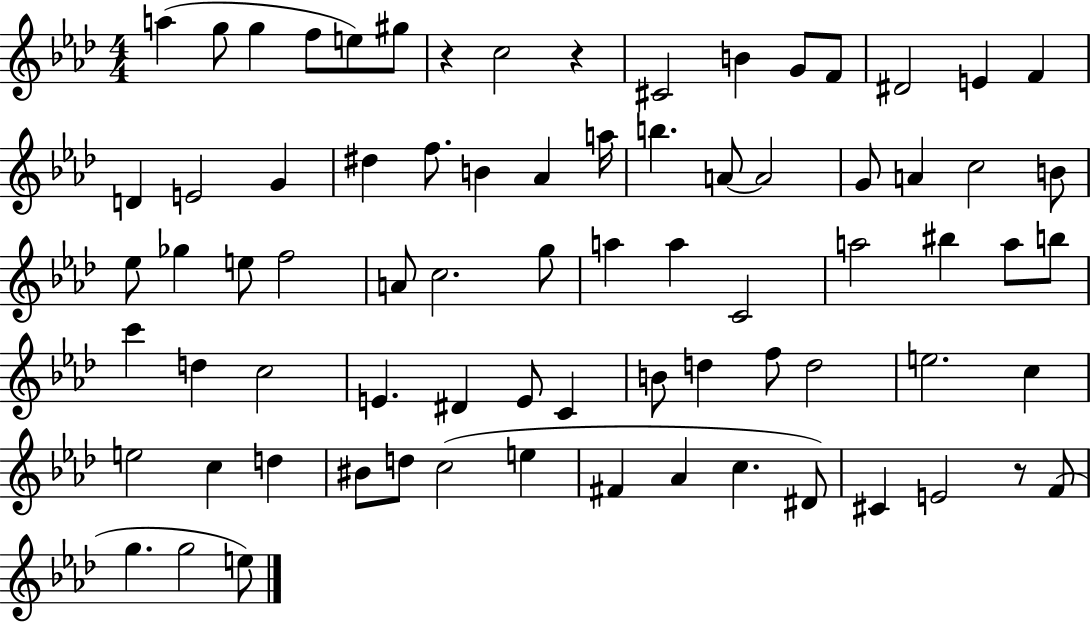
X:1
T:
M:4/4
L:1/8
K:Ab
(=a2 g g2 f =e) ^g | z2 c4 z2 | ^C4 =B2 G F | ^D4 =E2 F2 |
=D2 =E4 G2 | ^d2 f3/2 =B2 A2 =a/2 | =b3 =A- =A4 | G =A2 c4 =B |
e _g2 =e f4 | =A c6 g | =a2 =a2 C4 | =a4 ^b2 =a =b |
c'2 =d2 c4 | =E3 ^D2 =E C2 | =B =d2 f =d4 | =e6 c2 |
=e4 c2 =d2 | ^B =d (c4 =e2 | ^F2 A2 c3 ^D) | ^C2 =E4 z (F |
g3 g4 =e) |]